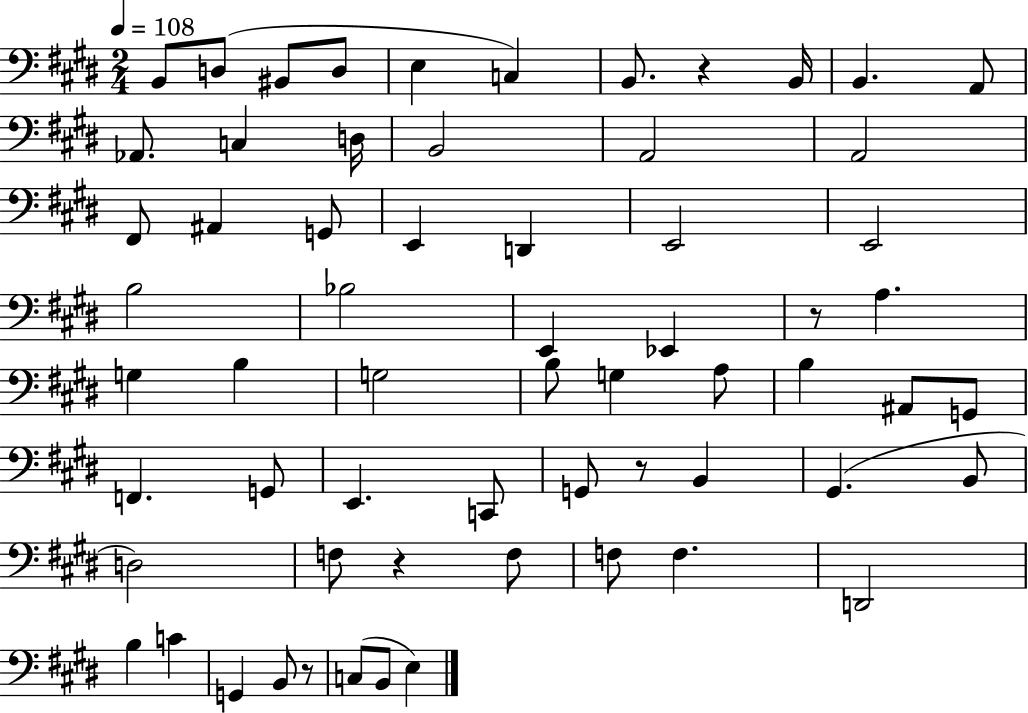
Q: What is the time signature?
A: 2/4